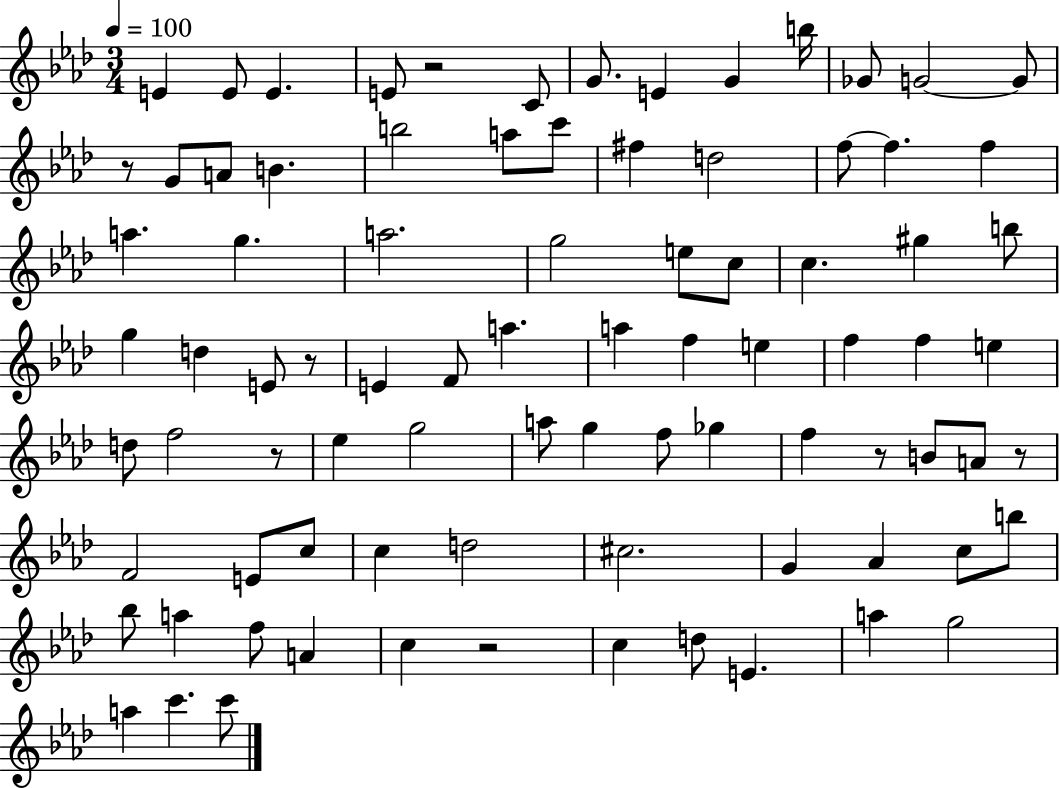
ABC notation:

X:1
T:
M:3/4
L:1/8
Q:1/4=100
K:Ab
=E2 =E =E3 | =E z4 C | G3/2 =E2 G2 =b/2 | _G =G4- =G |
z G =A =B3 | =b4 =a c' | ^f2 =d4 | f- f3 f2 |
=a3 g3 | =a6 | g4 =e c | c3 ^g2 =b |
g2 =d2 =E z | =E2 F =a3 | =a2 f2 =e2 | f2 f2 =e2 |
=d f4 z | e2 g4 | =a g2 f _g2 | f2 z =B =A z |
F4 =E c | c2 =d4 | ^c6 | G2 A2 c =b |
b =a2 f =A2 | c2 z4 | c2 =d =E3 | =a2 g4 |
=a2 c'3 c' |]